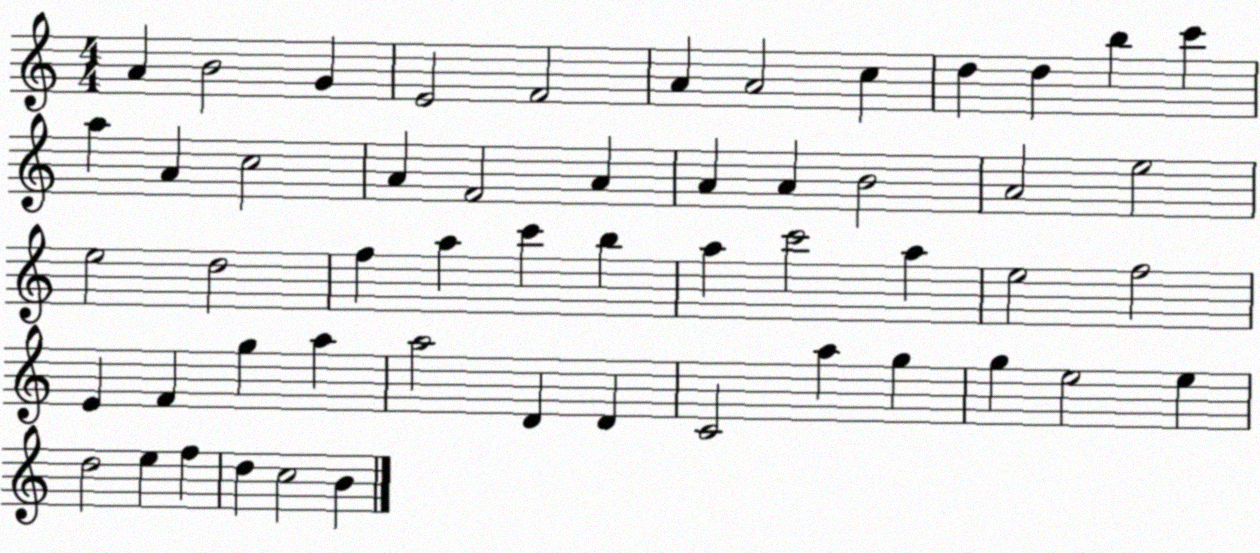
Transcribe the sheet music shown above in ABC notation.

X:1
T:
M:4/4
L:1/8
K:C
A2 B4 G2 | E4 F4 | A2 A4 c2 | d2 d2 b2 c'2 |
a2 A2 c4 | A2 F4 A2 | A2 A2 B4 | A4 e4 |
e4 d4 | f2 a2 c'2 b2 | a2 c'4 a2 | e4 f4 |
E2 F2 g2 a2 | a4 D2 D2 | C4 a2 g2 | g2 e4 e2 |
d4 e2 f2 | d2 c4 B2 |]